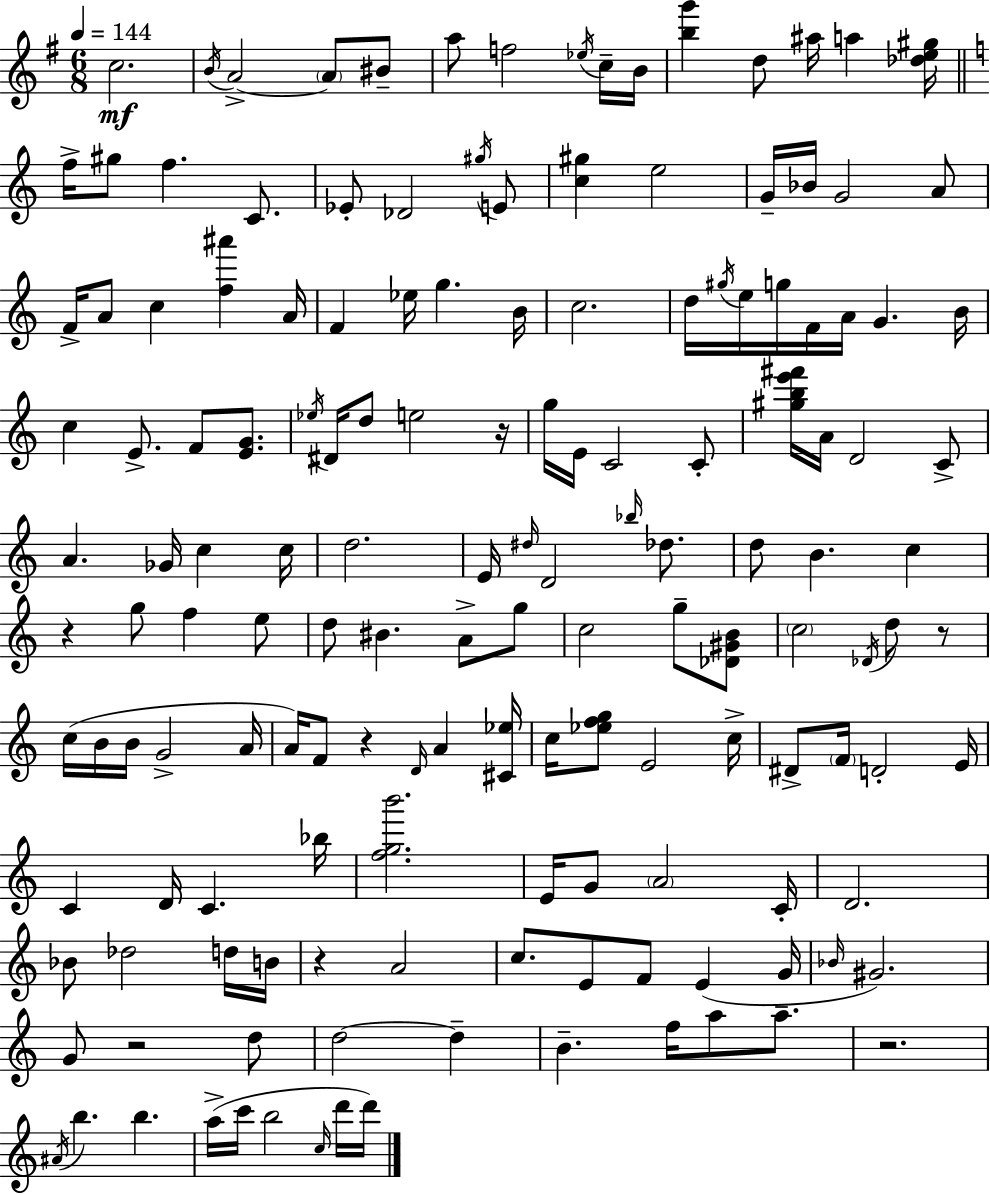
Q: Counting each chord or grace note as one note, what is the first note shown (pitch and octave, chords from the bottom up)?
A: C5